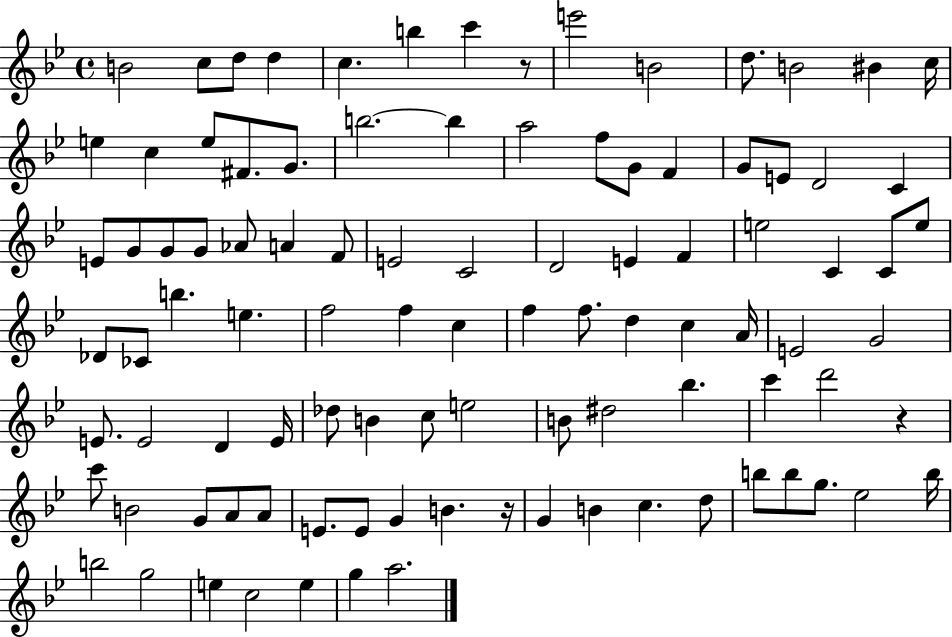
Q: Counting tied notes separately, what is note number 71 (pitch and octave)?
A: D6